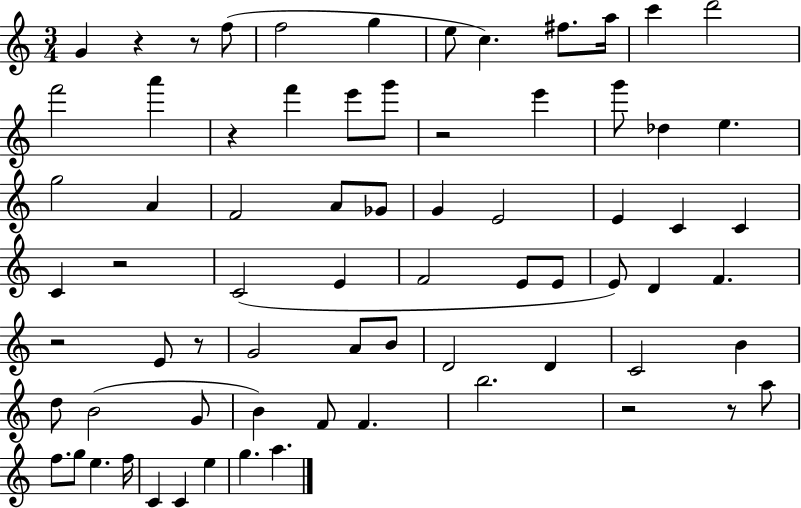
G4/q R/q R/e F5/e F5/h G5/q E5/e C5/q. F#5/e. A5/s C6/q D6/h F6/h A6/q R/q F6/q E6/e G6/e R/h E6/q G6/e Db5/q E5/q. G5/h A4/q F4/h A4/e Gb4/e G4/q E4/h E4/q C4/q C4/q C4/q R/h C4/h E4/q F4/h E4/e E4/e E4/e D4/q F4/q. R/h E4/e R/e G4/h A4/e B4/e D4/h D4/q C4/h B4/q D5/e B4/h G4/e B4/q F4/e F4/q. B5/h. R/h R/e A5/e F5/e. G5/e E5/q. F5/s C4/q C4/q E5/q G5/q. A5/q.